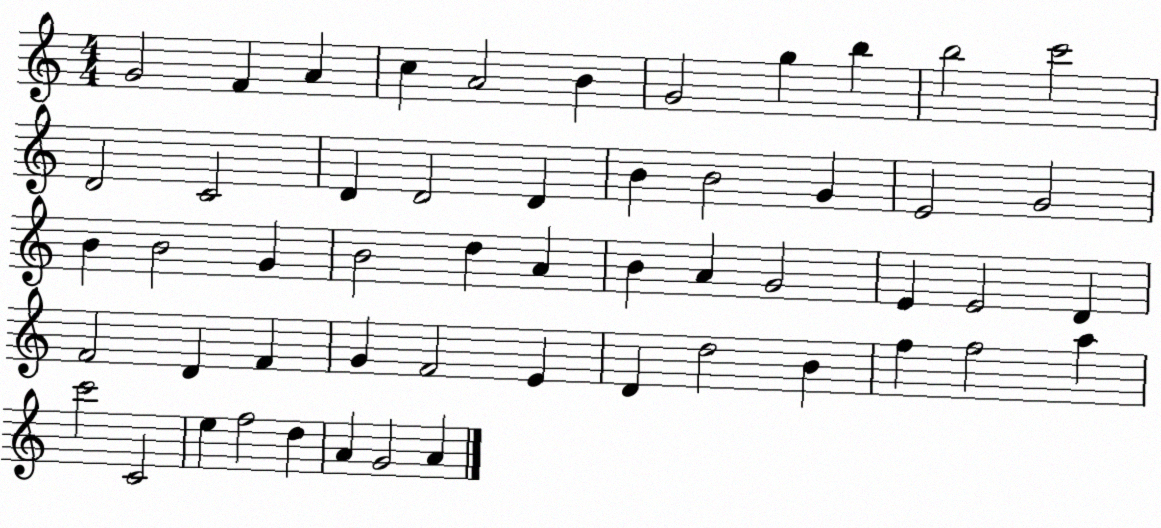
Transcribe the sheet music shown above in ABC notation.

X:1
T:
M:4/4
L:1/8
K:C
G4 F2 A2 | c2 A4 B2 | G4 g2 b2 | b4 c'4 |
D4 C4 | D2 D4 D2 | B2 B4 G2 | E4 G4 |
B2 B4 G2 | B4 d2 A2 | B2 A2 G4 | E2 E4 D2 |
F4 D2 F2 | G2 F4 E2 | D2 d4 B2 | f2 f4 a2 |
c'4 C4 | e2 f4 d2 | A2 G4 A2 |]